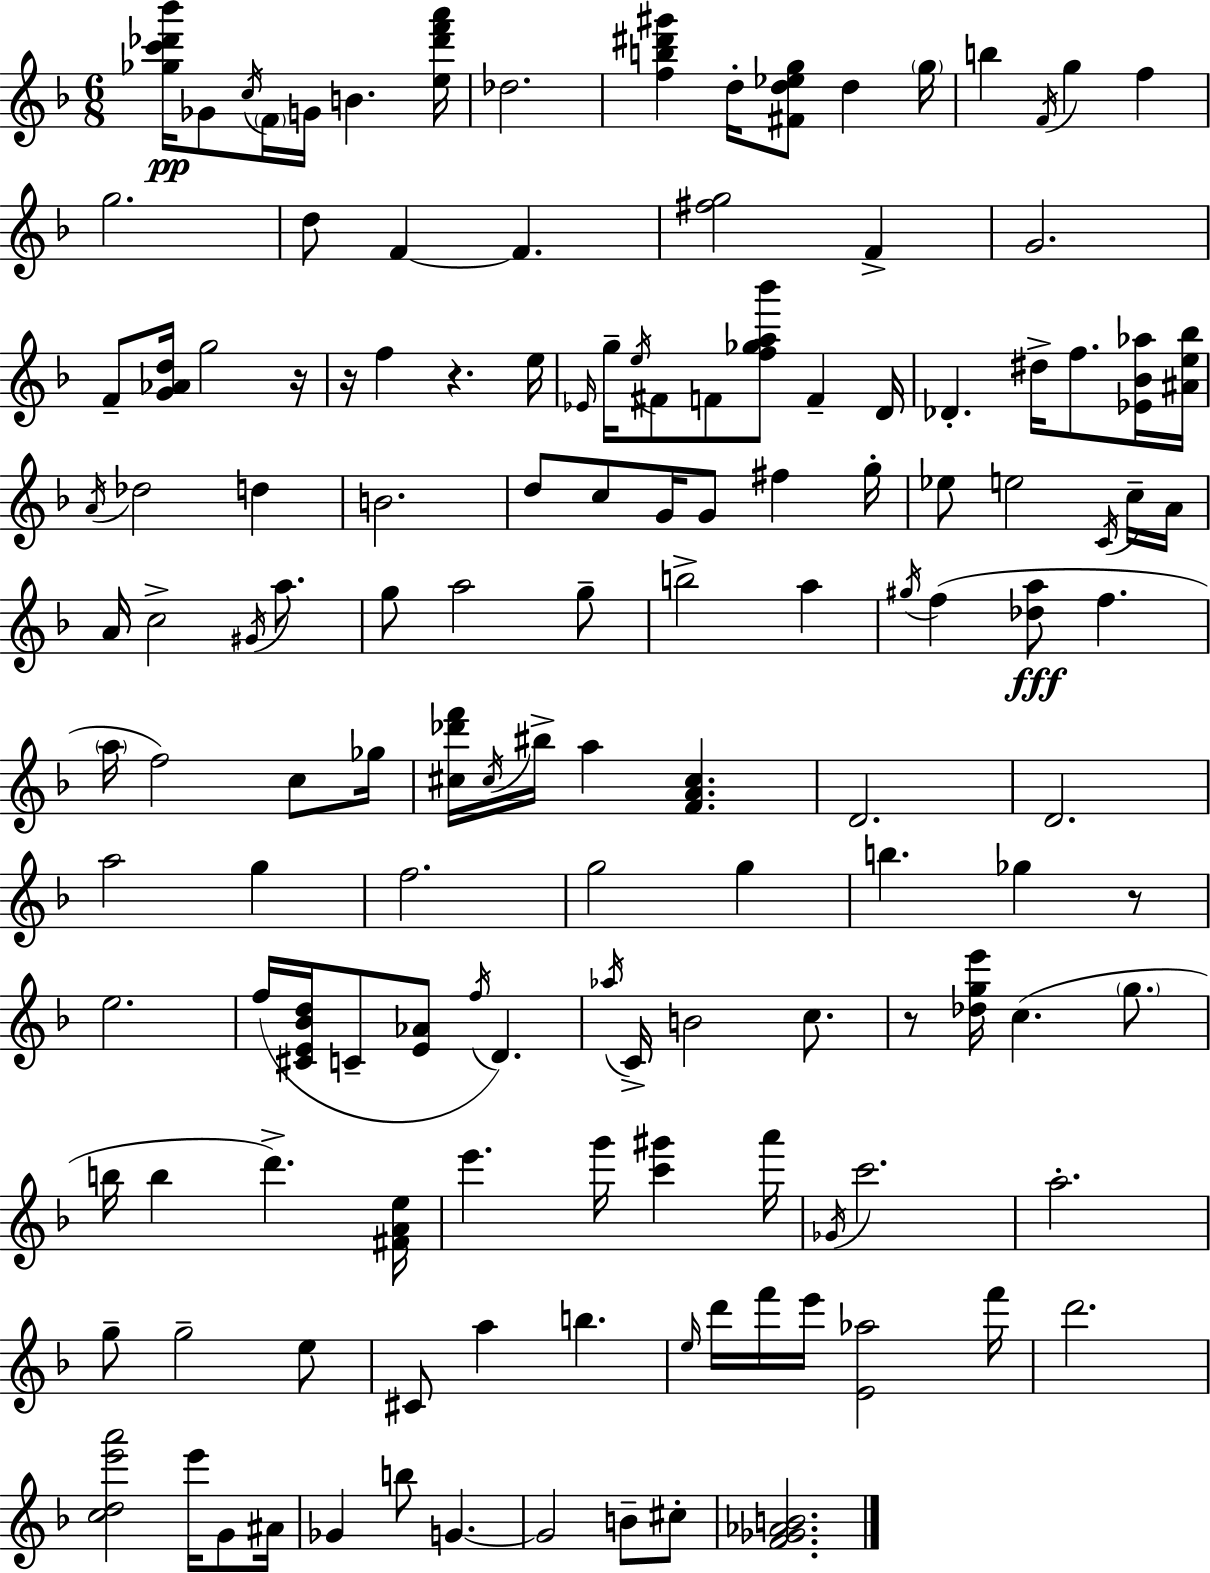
{
  \clef treble
  \numericTimeSignature
  \time 6/8
  \key f \major
  <ges'' c''' des''' bes'''>16\pp ges'8 \acciaccatura { c''16 } \parenthesize f'16 g'16 b'4. <e'' des''' f''' a'''>16 | des''2. | <f'' b'' dis''' gis'''>4 d''16-. <fis' d'' ees'' g''>8 d''4 \parenthesize g''16 | b''4 \acciaccatura { f'16 } g''4 f''4 | \break g''2. | d''8 f'4~ f'4. | <fis'' g''>2 f'4-> | g'2. | \break f'8-- <g' aes' d''>16 g''2 r16 | r16 f''4 r4. e''16 | \grace { ees'16 } g''16-- \acciaccatura { e''16 } fis'8 f'8 <f'' ges'' a'' bes'''>8 f'4-- d'16 | des'4.-. dis''16-> f''8. <ees' bes' aes''>16 <ais' e'' bes''>16 | \break \acciaccatura { a'16 } des''2 d''4 | b'2. | d''8 c''8 g'16 g'8 fis''4 g''16-. | ees''8 e''2 \acciaccatura { c'16 } c''16-- a'16 | \break a'16 c''2-> \acciaccatura { gis'16 } a''8. | g''8 a''2 g''8-- | b''2-> a''4 | \acciaccatura { gis''16 } f''4( <des'' a''>8\fff f''4. | \break \parenthesize a''16 f''2) c''8 ges''16 | <cis'' des''' f'''>16 \acciaccatura { cis''16 } bis''16-> a''4 <f' a' cis''>4. | d'2. | d'2. | \break a''2 g''4 | f''2. | g''2 g''4 | b''4. ges''4 r8 | \break e''2. | f''16( <cis' e' bes' d''>16 c'8-- <e' aes'>8 \acciaccatura { f''16 }) d'4. | \acciaccatura { aes''16 } c'16-> b'2 c''8. | r8 <des'' g'' e'''>16 c''4.( \parenthesize g''8. | \break b''16 b''4 d'''4.->) <fis' a' e''>16 | e'''4. g'''16 <c''' gis'''>4 a'''16 | \acciaccatura { ges'16 } c'''2. | a''2.-. | \break g''8-- g''2-- e''8 | cis'8 a''4 b''4. | \grace { e''16 } d'''16 f'''16 e'''16 <e' aes''>2 f'''16 | d'''2. | \break <c'' d'' e''' a'''>2 e'''16 g'8 ais'16 | ges'4 b''8 g'4.~ | g'2 b'8-- cis''8-. | <f' ges' aes' b'>2. | \break \bar "|."
}